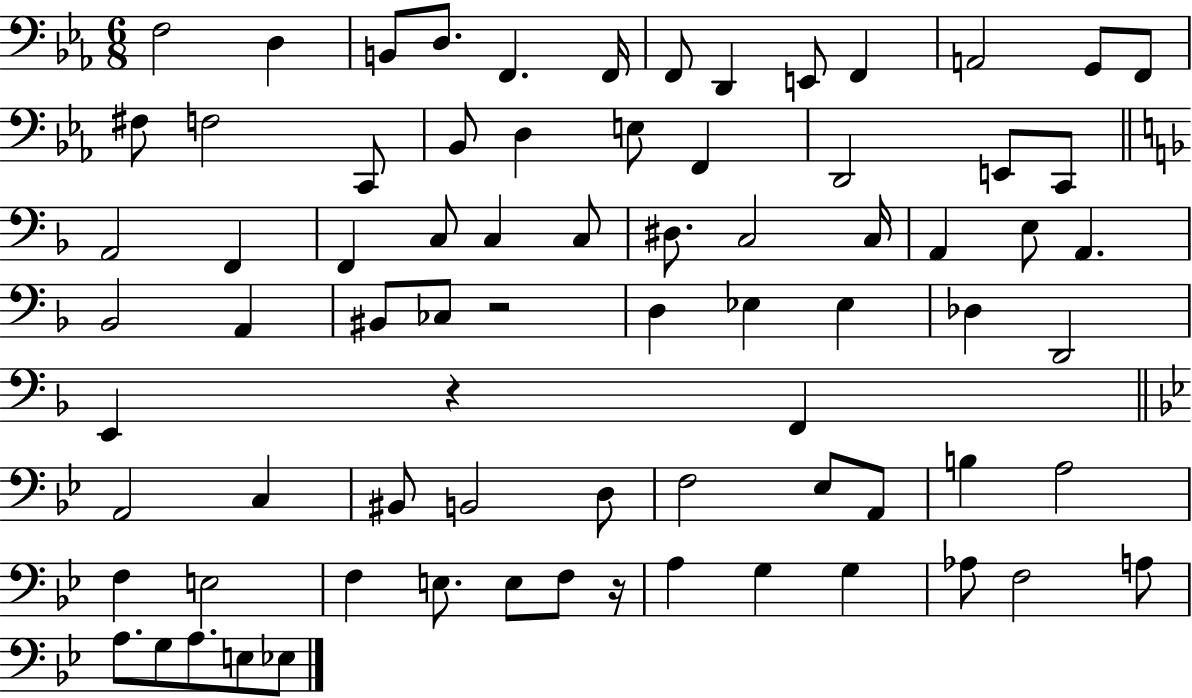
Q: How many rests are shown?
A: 3